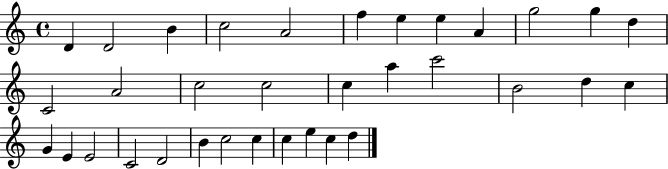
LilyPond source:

{
  \clef treble
  \time 4/4
  \defaultTimeSignature
  \key c \major
  d'4 d'2 b'4 | c''2 a'2 | f''4 e''4 e''4 a'4 | g''2 g''4 d''4 | \break c'2 a'2 | c''2 c''2 | c''4 a''4 c'''2 | b'2 d''4 c''4 | \break g'4 e'4 e'2 | c'2 d'2 | b'4 c''2 c''4 | c''4 e''4 c''4 d''4 | \break \bar "|."
}